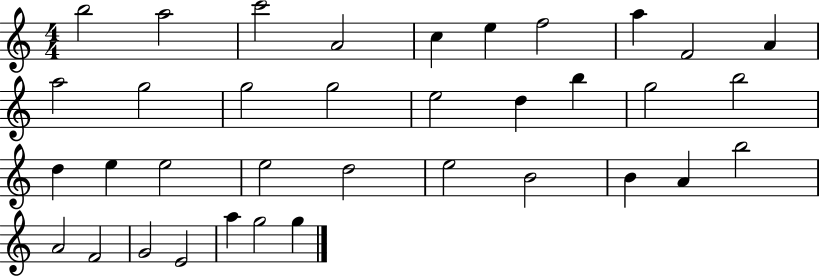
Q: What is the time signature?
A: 4/4